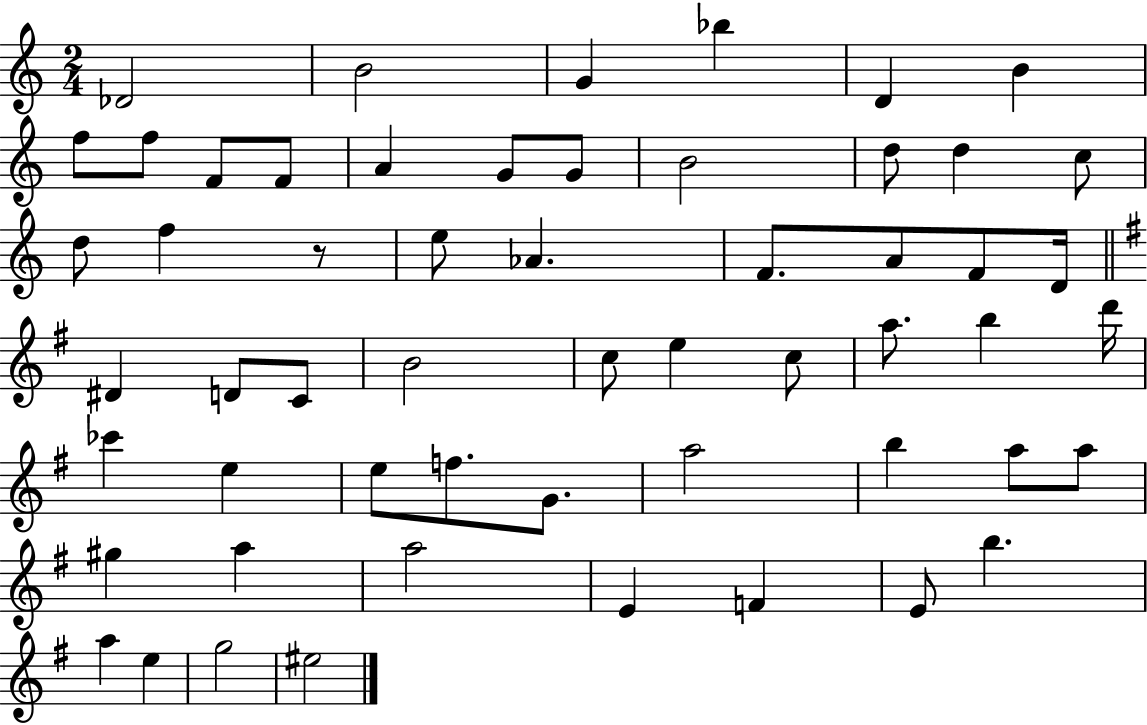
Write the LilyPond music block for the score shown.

{
  \clef treble
  \numericTimeSignature
  \time 2/4
  \key c \major
  des'2 | b'2 | g'4 bes''4 | d'4 b'4 | \break f''8 f''8 f'8 f'8 | a'4 g'8 g'8 | b'2 | d''8 d''4 c''8 | \break d''8 f''4 r8 | e''8 aes'4. | f'8. a'8 f'8 d'16 | \bar "||" \break \key g \major dis'4 d'8 c'8 | b'2 | c''8 e''4 c''8 | a''8. b''4 d'''16 | \break ces'''4 e''4 | e''8 f''8. g'8. | a''2 | b''4 a''8 a''8 | \break gis''4 a''4 | a''2 | e'4 f'4 | e'8 b''4. | \break a''4 e''4 | g''2 | eis''2 | \bar "|."
}